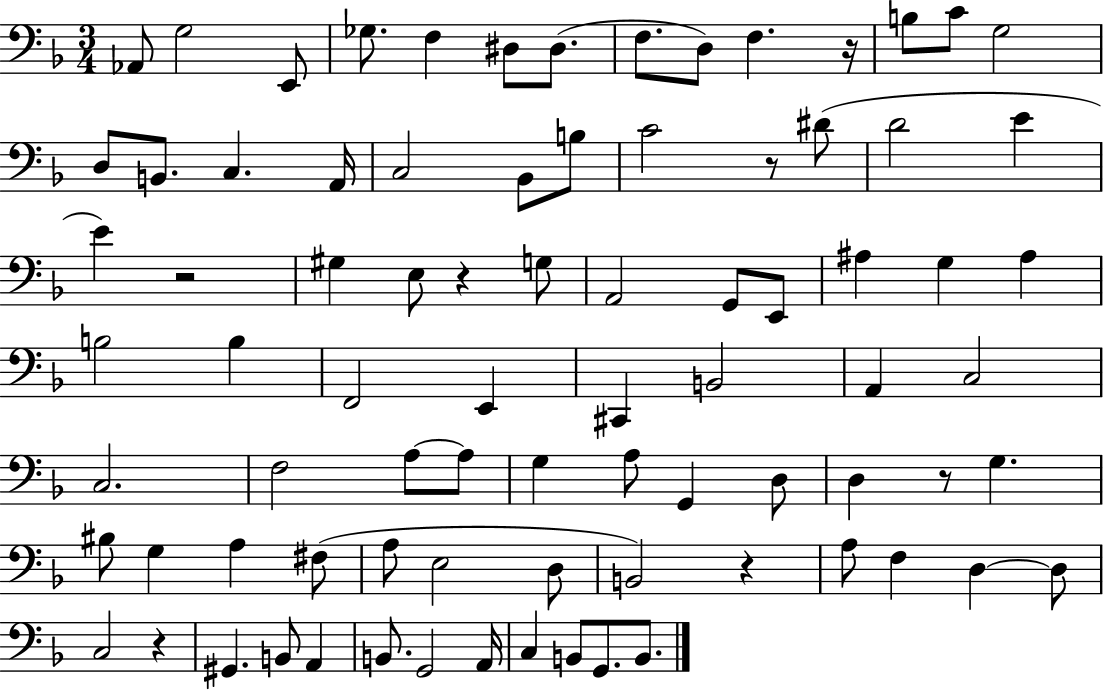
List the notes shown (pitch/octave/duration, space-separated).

Ab2/e G3/h E2/e Gb3/e. F3/q D#3/e D#3/e. F3/e. D3/e F3/q. R/s B3/e C4/e G3/h D3/e B2/e. C3/q. A2/s C3/h Bb2/e B3/e C4/h R/e D#4/e D4/h E4/q E4/q R/h G#3/q E3/e R/q G3/e A2/h G2/e E2/e A#3/q G3/q A#3/q B3/h B3/q F2/h E2/q C#2/q B2/h A2/q C3/h C3/h. F3/h A3/e A3/e G3/q A3/e G2/q D3/e D3/q R/e G3/q. B#3/e G3/q A3/q F#3/e A3/e E3/h D3/e B2/h R/q A3/e F3/q D3/q D3/e C3/h R/q G#2/q. B2/e A2/q B2/e. G2/h A2/s C3/q B2/e G2/e. B2/e.